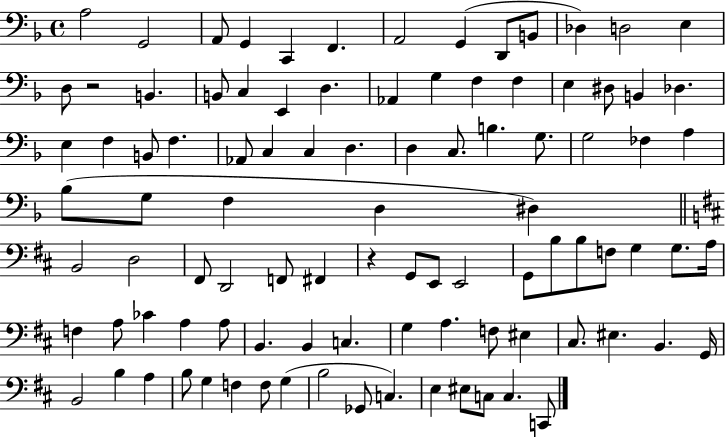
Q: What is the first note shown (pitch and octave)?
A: A3